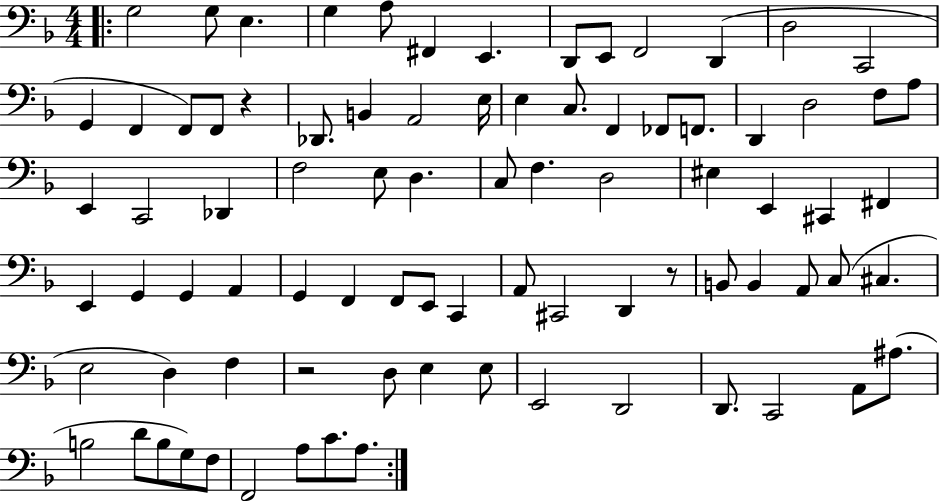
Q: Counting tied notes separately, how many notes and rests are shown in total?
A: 84